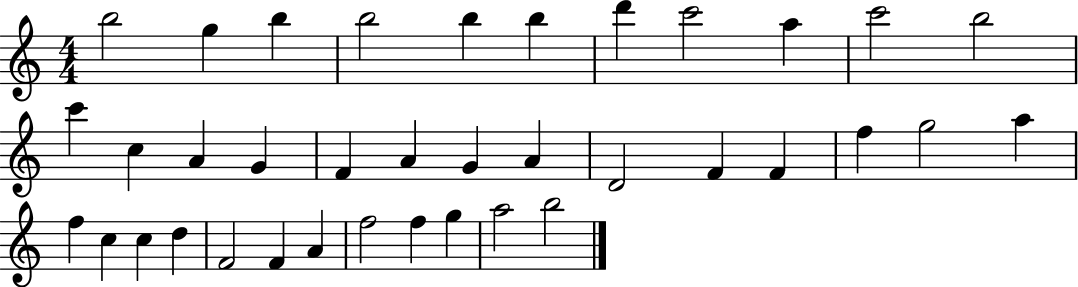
X:1
T:
M:4/4
L:1/8
K:C
b4 g2 b2 | b4 b2 b2 | d'2 c'4 a2 | c'4 b4 |
c'2 c2 A2 G2 | F2 A2 G2 A2 | D4 F2 F2 | f2 g4 a2 |
f2 c2 c2 d2 | F4 F2 A2 | f4 f2 g2 | a4 b4 |]